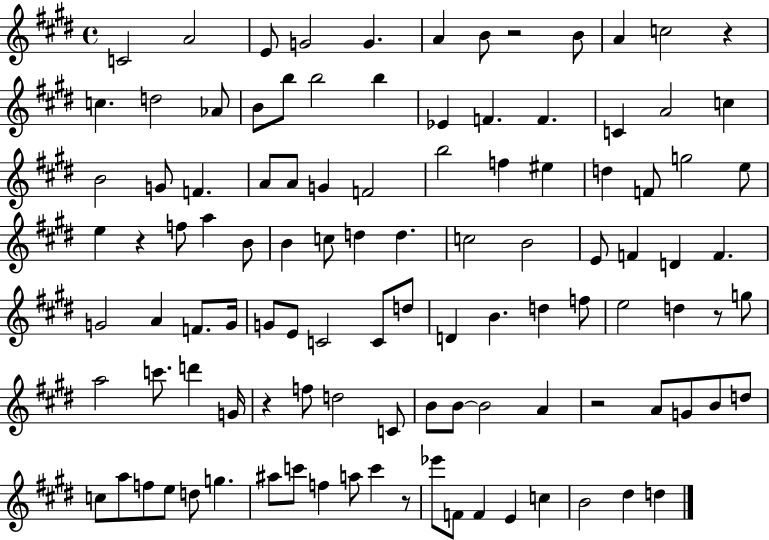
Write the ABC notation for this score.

X:1
T:
M:C
L:1/8
K:E
=C4 A4 | E =G4 =G3 | A2 B z4 B | A2 =c4 z2 |
=c3 =d4 _A | B b b4 b2 | _E2 =F3 =F3 | =C2 A4 =c2 |
B4 =G =F3 | A A =G2 =F4 | b4 =f2 ^e2 | =d2 =F =g4 e |
e2 z2 =f a2 B | B2 =c =d2 =d3 | =c4 B4 | E =F2 =D2 =F3 |
=G4 A2 =F3/2 =G/2 | =G E =C4 =C =d | =D2 B3 =d2 =f | e4 =d2 z =g |
a4 =c'3/2 =d'2 =G/2 | z2 =f =d4 =C | B B- B4 A2 | z4 A =G B =d |
=c a =f e =d =g3 | ^a =c' =f2 =a =c'2 z | _e' =F =F2 =E2 =c2 | B4 d2 =d2 |]